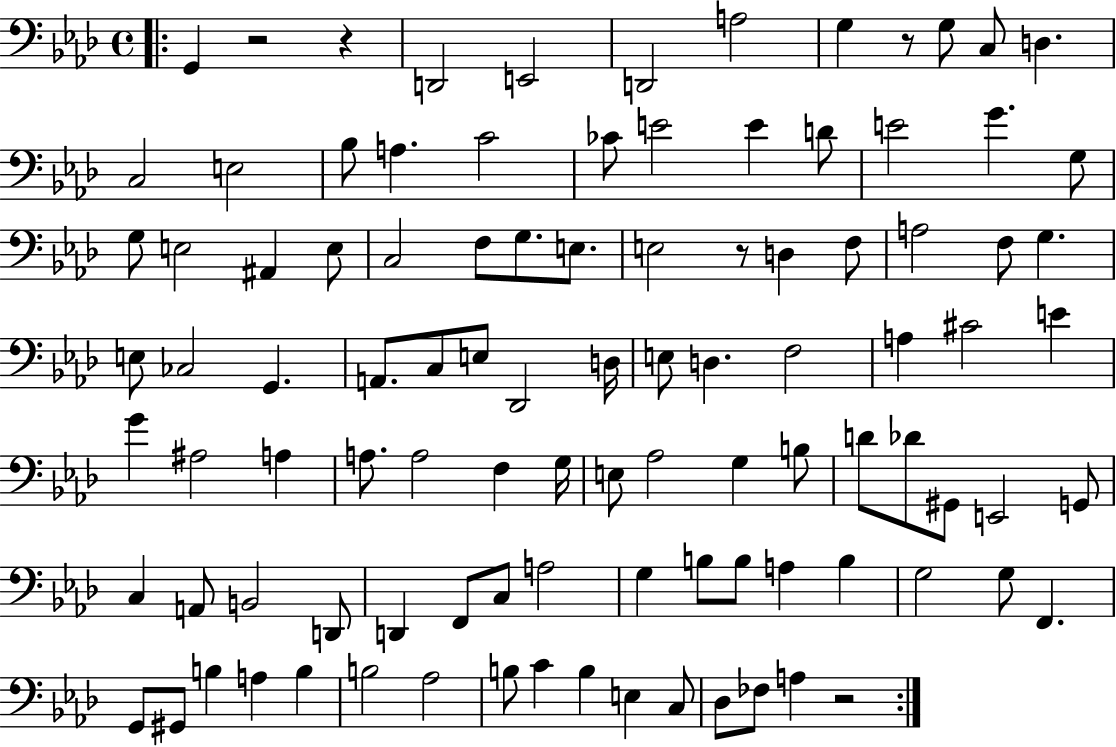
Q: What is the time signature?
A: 4/4